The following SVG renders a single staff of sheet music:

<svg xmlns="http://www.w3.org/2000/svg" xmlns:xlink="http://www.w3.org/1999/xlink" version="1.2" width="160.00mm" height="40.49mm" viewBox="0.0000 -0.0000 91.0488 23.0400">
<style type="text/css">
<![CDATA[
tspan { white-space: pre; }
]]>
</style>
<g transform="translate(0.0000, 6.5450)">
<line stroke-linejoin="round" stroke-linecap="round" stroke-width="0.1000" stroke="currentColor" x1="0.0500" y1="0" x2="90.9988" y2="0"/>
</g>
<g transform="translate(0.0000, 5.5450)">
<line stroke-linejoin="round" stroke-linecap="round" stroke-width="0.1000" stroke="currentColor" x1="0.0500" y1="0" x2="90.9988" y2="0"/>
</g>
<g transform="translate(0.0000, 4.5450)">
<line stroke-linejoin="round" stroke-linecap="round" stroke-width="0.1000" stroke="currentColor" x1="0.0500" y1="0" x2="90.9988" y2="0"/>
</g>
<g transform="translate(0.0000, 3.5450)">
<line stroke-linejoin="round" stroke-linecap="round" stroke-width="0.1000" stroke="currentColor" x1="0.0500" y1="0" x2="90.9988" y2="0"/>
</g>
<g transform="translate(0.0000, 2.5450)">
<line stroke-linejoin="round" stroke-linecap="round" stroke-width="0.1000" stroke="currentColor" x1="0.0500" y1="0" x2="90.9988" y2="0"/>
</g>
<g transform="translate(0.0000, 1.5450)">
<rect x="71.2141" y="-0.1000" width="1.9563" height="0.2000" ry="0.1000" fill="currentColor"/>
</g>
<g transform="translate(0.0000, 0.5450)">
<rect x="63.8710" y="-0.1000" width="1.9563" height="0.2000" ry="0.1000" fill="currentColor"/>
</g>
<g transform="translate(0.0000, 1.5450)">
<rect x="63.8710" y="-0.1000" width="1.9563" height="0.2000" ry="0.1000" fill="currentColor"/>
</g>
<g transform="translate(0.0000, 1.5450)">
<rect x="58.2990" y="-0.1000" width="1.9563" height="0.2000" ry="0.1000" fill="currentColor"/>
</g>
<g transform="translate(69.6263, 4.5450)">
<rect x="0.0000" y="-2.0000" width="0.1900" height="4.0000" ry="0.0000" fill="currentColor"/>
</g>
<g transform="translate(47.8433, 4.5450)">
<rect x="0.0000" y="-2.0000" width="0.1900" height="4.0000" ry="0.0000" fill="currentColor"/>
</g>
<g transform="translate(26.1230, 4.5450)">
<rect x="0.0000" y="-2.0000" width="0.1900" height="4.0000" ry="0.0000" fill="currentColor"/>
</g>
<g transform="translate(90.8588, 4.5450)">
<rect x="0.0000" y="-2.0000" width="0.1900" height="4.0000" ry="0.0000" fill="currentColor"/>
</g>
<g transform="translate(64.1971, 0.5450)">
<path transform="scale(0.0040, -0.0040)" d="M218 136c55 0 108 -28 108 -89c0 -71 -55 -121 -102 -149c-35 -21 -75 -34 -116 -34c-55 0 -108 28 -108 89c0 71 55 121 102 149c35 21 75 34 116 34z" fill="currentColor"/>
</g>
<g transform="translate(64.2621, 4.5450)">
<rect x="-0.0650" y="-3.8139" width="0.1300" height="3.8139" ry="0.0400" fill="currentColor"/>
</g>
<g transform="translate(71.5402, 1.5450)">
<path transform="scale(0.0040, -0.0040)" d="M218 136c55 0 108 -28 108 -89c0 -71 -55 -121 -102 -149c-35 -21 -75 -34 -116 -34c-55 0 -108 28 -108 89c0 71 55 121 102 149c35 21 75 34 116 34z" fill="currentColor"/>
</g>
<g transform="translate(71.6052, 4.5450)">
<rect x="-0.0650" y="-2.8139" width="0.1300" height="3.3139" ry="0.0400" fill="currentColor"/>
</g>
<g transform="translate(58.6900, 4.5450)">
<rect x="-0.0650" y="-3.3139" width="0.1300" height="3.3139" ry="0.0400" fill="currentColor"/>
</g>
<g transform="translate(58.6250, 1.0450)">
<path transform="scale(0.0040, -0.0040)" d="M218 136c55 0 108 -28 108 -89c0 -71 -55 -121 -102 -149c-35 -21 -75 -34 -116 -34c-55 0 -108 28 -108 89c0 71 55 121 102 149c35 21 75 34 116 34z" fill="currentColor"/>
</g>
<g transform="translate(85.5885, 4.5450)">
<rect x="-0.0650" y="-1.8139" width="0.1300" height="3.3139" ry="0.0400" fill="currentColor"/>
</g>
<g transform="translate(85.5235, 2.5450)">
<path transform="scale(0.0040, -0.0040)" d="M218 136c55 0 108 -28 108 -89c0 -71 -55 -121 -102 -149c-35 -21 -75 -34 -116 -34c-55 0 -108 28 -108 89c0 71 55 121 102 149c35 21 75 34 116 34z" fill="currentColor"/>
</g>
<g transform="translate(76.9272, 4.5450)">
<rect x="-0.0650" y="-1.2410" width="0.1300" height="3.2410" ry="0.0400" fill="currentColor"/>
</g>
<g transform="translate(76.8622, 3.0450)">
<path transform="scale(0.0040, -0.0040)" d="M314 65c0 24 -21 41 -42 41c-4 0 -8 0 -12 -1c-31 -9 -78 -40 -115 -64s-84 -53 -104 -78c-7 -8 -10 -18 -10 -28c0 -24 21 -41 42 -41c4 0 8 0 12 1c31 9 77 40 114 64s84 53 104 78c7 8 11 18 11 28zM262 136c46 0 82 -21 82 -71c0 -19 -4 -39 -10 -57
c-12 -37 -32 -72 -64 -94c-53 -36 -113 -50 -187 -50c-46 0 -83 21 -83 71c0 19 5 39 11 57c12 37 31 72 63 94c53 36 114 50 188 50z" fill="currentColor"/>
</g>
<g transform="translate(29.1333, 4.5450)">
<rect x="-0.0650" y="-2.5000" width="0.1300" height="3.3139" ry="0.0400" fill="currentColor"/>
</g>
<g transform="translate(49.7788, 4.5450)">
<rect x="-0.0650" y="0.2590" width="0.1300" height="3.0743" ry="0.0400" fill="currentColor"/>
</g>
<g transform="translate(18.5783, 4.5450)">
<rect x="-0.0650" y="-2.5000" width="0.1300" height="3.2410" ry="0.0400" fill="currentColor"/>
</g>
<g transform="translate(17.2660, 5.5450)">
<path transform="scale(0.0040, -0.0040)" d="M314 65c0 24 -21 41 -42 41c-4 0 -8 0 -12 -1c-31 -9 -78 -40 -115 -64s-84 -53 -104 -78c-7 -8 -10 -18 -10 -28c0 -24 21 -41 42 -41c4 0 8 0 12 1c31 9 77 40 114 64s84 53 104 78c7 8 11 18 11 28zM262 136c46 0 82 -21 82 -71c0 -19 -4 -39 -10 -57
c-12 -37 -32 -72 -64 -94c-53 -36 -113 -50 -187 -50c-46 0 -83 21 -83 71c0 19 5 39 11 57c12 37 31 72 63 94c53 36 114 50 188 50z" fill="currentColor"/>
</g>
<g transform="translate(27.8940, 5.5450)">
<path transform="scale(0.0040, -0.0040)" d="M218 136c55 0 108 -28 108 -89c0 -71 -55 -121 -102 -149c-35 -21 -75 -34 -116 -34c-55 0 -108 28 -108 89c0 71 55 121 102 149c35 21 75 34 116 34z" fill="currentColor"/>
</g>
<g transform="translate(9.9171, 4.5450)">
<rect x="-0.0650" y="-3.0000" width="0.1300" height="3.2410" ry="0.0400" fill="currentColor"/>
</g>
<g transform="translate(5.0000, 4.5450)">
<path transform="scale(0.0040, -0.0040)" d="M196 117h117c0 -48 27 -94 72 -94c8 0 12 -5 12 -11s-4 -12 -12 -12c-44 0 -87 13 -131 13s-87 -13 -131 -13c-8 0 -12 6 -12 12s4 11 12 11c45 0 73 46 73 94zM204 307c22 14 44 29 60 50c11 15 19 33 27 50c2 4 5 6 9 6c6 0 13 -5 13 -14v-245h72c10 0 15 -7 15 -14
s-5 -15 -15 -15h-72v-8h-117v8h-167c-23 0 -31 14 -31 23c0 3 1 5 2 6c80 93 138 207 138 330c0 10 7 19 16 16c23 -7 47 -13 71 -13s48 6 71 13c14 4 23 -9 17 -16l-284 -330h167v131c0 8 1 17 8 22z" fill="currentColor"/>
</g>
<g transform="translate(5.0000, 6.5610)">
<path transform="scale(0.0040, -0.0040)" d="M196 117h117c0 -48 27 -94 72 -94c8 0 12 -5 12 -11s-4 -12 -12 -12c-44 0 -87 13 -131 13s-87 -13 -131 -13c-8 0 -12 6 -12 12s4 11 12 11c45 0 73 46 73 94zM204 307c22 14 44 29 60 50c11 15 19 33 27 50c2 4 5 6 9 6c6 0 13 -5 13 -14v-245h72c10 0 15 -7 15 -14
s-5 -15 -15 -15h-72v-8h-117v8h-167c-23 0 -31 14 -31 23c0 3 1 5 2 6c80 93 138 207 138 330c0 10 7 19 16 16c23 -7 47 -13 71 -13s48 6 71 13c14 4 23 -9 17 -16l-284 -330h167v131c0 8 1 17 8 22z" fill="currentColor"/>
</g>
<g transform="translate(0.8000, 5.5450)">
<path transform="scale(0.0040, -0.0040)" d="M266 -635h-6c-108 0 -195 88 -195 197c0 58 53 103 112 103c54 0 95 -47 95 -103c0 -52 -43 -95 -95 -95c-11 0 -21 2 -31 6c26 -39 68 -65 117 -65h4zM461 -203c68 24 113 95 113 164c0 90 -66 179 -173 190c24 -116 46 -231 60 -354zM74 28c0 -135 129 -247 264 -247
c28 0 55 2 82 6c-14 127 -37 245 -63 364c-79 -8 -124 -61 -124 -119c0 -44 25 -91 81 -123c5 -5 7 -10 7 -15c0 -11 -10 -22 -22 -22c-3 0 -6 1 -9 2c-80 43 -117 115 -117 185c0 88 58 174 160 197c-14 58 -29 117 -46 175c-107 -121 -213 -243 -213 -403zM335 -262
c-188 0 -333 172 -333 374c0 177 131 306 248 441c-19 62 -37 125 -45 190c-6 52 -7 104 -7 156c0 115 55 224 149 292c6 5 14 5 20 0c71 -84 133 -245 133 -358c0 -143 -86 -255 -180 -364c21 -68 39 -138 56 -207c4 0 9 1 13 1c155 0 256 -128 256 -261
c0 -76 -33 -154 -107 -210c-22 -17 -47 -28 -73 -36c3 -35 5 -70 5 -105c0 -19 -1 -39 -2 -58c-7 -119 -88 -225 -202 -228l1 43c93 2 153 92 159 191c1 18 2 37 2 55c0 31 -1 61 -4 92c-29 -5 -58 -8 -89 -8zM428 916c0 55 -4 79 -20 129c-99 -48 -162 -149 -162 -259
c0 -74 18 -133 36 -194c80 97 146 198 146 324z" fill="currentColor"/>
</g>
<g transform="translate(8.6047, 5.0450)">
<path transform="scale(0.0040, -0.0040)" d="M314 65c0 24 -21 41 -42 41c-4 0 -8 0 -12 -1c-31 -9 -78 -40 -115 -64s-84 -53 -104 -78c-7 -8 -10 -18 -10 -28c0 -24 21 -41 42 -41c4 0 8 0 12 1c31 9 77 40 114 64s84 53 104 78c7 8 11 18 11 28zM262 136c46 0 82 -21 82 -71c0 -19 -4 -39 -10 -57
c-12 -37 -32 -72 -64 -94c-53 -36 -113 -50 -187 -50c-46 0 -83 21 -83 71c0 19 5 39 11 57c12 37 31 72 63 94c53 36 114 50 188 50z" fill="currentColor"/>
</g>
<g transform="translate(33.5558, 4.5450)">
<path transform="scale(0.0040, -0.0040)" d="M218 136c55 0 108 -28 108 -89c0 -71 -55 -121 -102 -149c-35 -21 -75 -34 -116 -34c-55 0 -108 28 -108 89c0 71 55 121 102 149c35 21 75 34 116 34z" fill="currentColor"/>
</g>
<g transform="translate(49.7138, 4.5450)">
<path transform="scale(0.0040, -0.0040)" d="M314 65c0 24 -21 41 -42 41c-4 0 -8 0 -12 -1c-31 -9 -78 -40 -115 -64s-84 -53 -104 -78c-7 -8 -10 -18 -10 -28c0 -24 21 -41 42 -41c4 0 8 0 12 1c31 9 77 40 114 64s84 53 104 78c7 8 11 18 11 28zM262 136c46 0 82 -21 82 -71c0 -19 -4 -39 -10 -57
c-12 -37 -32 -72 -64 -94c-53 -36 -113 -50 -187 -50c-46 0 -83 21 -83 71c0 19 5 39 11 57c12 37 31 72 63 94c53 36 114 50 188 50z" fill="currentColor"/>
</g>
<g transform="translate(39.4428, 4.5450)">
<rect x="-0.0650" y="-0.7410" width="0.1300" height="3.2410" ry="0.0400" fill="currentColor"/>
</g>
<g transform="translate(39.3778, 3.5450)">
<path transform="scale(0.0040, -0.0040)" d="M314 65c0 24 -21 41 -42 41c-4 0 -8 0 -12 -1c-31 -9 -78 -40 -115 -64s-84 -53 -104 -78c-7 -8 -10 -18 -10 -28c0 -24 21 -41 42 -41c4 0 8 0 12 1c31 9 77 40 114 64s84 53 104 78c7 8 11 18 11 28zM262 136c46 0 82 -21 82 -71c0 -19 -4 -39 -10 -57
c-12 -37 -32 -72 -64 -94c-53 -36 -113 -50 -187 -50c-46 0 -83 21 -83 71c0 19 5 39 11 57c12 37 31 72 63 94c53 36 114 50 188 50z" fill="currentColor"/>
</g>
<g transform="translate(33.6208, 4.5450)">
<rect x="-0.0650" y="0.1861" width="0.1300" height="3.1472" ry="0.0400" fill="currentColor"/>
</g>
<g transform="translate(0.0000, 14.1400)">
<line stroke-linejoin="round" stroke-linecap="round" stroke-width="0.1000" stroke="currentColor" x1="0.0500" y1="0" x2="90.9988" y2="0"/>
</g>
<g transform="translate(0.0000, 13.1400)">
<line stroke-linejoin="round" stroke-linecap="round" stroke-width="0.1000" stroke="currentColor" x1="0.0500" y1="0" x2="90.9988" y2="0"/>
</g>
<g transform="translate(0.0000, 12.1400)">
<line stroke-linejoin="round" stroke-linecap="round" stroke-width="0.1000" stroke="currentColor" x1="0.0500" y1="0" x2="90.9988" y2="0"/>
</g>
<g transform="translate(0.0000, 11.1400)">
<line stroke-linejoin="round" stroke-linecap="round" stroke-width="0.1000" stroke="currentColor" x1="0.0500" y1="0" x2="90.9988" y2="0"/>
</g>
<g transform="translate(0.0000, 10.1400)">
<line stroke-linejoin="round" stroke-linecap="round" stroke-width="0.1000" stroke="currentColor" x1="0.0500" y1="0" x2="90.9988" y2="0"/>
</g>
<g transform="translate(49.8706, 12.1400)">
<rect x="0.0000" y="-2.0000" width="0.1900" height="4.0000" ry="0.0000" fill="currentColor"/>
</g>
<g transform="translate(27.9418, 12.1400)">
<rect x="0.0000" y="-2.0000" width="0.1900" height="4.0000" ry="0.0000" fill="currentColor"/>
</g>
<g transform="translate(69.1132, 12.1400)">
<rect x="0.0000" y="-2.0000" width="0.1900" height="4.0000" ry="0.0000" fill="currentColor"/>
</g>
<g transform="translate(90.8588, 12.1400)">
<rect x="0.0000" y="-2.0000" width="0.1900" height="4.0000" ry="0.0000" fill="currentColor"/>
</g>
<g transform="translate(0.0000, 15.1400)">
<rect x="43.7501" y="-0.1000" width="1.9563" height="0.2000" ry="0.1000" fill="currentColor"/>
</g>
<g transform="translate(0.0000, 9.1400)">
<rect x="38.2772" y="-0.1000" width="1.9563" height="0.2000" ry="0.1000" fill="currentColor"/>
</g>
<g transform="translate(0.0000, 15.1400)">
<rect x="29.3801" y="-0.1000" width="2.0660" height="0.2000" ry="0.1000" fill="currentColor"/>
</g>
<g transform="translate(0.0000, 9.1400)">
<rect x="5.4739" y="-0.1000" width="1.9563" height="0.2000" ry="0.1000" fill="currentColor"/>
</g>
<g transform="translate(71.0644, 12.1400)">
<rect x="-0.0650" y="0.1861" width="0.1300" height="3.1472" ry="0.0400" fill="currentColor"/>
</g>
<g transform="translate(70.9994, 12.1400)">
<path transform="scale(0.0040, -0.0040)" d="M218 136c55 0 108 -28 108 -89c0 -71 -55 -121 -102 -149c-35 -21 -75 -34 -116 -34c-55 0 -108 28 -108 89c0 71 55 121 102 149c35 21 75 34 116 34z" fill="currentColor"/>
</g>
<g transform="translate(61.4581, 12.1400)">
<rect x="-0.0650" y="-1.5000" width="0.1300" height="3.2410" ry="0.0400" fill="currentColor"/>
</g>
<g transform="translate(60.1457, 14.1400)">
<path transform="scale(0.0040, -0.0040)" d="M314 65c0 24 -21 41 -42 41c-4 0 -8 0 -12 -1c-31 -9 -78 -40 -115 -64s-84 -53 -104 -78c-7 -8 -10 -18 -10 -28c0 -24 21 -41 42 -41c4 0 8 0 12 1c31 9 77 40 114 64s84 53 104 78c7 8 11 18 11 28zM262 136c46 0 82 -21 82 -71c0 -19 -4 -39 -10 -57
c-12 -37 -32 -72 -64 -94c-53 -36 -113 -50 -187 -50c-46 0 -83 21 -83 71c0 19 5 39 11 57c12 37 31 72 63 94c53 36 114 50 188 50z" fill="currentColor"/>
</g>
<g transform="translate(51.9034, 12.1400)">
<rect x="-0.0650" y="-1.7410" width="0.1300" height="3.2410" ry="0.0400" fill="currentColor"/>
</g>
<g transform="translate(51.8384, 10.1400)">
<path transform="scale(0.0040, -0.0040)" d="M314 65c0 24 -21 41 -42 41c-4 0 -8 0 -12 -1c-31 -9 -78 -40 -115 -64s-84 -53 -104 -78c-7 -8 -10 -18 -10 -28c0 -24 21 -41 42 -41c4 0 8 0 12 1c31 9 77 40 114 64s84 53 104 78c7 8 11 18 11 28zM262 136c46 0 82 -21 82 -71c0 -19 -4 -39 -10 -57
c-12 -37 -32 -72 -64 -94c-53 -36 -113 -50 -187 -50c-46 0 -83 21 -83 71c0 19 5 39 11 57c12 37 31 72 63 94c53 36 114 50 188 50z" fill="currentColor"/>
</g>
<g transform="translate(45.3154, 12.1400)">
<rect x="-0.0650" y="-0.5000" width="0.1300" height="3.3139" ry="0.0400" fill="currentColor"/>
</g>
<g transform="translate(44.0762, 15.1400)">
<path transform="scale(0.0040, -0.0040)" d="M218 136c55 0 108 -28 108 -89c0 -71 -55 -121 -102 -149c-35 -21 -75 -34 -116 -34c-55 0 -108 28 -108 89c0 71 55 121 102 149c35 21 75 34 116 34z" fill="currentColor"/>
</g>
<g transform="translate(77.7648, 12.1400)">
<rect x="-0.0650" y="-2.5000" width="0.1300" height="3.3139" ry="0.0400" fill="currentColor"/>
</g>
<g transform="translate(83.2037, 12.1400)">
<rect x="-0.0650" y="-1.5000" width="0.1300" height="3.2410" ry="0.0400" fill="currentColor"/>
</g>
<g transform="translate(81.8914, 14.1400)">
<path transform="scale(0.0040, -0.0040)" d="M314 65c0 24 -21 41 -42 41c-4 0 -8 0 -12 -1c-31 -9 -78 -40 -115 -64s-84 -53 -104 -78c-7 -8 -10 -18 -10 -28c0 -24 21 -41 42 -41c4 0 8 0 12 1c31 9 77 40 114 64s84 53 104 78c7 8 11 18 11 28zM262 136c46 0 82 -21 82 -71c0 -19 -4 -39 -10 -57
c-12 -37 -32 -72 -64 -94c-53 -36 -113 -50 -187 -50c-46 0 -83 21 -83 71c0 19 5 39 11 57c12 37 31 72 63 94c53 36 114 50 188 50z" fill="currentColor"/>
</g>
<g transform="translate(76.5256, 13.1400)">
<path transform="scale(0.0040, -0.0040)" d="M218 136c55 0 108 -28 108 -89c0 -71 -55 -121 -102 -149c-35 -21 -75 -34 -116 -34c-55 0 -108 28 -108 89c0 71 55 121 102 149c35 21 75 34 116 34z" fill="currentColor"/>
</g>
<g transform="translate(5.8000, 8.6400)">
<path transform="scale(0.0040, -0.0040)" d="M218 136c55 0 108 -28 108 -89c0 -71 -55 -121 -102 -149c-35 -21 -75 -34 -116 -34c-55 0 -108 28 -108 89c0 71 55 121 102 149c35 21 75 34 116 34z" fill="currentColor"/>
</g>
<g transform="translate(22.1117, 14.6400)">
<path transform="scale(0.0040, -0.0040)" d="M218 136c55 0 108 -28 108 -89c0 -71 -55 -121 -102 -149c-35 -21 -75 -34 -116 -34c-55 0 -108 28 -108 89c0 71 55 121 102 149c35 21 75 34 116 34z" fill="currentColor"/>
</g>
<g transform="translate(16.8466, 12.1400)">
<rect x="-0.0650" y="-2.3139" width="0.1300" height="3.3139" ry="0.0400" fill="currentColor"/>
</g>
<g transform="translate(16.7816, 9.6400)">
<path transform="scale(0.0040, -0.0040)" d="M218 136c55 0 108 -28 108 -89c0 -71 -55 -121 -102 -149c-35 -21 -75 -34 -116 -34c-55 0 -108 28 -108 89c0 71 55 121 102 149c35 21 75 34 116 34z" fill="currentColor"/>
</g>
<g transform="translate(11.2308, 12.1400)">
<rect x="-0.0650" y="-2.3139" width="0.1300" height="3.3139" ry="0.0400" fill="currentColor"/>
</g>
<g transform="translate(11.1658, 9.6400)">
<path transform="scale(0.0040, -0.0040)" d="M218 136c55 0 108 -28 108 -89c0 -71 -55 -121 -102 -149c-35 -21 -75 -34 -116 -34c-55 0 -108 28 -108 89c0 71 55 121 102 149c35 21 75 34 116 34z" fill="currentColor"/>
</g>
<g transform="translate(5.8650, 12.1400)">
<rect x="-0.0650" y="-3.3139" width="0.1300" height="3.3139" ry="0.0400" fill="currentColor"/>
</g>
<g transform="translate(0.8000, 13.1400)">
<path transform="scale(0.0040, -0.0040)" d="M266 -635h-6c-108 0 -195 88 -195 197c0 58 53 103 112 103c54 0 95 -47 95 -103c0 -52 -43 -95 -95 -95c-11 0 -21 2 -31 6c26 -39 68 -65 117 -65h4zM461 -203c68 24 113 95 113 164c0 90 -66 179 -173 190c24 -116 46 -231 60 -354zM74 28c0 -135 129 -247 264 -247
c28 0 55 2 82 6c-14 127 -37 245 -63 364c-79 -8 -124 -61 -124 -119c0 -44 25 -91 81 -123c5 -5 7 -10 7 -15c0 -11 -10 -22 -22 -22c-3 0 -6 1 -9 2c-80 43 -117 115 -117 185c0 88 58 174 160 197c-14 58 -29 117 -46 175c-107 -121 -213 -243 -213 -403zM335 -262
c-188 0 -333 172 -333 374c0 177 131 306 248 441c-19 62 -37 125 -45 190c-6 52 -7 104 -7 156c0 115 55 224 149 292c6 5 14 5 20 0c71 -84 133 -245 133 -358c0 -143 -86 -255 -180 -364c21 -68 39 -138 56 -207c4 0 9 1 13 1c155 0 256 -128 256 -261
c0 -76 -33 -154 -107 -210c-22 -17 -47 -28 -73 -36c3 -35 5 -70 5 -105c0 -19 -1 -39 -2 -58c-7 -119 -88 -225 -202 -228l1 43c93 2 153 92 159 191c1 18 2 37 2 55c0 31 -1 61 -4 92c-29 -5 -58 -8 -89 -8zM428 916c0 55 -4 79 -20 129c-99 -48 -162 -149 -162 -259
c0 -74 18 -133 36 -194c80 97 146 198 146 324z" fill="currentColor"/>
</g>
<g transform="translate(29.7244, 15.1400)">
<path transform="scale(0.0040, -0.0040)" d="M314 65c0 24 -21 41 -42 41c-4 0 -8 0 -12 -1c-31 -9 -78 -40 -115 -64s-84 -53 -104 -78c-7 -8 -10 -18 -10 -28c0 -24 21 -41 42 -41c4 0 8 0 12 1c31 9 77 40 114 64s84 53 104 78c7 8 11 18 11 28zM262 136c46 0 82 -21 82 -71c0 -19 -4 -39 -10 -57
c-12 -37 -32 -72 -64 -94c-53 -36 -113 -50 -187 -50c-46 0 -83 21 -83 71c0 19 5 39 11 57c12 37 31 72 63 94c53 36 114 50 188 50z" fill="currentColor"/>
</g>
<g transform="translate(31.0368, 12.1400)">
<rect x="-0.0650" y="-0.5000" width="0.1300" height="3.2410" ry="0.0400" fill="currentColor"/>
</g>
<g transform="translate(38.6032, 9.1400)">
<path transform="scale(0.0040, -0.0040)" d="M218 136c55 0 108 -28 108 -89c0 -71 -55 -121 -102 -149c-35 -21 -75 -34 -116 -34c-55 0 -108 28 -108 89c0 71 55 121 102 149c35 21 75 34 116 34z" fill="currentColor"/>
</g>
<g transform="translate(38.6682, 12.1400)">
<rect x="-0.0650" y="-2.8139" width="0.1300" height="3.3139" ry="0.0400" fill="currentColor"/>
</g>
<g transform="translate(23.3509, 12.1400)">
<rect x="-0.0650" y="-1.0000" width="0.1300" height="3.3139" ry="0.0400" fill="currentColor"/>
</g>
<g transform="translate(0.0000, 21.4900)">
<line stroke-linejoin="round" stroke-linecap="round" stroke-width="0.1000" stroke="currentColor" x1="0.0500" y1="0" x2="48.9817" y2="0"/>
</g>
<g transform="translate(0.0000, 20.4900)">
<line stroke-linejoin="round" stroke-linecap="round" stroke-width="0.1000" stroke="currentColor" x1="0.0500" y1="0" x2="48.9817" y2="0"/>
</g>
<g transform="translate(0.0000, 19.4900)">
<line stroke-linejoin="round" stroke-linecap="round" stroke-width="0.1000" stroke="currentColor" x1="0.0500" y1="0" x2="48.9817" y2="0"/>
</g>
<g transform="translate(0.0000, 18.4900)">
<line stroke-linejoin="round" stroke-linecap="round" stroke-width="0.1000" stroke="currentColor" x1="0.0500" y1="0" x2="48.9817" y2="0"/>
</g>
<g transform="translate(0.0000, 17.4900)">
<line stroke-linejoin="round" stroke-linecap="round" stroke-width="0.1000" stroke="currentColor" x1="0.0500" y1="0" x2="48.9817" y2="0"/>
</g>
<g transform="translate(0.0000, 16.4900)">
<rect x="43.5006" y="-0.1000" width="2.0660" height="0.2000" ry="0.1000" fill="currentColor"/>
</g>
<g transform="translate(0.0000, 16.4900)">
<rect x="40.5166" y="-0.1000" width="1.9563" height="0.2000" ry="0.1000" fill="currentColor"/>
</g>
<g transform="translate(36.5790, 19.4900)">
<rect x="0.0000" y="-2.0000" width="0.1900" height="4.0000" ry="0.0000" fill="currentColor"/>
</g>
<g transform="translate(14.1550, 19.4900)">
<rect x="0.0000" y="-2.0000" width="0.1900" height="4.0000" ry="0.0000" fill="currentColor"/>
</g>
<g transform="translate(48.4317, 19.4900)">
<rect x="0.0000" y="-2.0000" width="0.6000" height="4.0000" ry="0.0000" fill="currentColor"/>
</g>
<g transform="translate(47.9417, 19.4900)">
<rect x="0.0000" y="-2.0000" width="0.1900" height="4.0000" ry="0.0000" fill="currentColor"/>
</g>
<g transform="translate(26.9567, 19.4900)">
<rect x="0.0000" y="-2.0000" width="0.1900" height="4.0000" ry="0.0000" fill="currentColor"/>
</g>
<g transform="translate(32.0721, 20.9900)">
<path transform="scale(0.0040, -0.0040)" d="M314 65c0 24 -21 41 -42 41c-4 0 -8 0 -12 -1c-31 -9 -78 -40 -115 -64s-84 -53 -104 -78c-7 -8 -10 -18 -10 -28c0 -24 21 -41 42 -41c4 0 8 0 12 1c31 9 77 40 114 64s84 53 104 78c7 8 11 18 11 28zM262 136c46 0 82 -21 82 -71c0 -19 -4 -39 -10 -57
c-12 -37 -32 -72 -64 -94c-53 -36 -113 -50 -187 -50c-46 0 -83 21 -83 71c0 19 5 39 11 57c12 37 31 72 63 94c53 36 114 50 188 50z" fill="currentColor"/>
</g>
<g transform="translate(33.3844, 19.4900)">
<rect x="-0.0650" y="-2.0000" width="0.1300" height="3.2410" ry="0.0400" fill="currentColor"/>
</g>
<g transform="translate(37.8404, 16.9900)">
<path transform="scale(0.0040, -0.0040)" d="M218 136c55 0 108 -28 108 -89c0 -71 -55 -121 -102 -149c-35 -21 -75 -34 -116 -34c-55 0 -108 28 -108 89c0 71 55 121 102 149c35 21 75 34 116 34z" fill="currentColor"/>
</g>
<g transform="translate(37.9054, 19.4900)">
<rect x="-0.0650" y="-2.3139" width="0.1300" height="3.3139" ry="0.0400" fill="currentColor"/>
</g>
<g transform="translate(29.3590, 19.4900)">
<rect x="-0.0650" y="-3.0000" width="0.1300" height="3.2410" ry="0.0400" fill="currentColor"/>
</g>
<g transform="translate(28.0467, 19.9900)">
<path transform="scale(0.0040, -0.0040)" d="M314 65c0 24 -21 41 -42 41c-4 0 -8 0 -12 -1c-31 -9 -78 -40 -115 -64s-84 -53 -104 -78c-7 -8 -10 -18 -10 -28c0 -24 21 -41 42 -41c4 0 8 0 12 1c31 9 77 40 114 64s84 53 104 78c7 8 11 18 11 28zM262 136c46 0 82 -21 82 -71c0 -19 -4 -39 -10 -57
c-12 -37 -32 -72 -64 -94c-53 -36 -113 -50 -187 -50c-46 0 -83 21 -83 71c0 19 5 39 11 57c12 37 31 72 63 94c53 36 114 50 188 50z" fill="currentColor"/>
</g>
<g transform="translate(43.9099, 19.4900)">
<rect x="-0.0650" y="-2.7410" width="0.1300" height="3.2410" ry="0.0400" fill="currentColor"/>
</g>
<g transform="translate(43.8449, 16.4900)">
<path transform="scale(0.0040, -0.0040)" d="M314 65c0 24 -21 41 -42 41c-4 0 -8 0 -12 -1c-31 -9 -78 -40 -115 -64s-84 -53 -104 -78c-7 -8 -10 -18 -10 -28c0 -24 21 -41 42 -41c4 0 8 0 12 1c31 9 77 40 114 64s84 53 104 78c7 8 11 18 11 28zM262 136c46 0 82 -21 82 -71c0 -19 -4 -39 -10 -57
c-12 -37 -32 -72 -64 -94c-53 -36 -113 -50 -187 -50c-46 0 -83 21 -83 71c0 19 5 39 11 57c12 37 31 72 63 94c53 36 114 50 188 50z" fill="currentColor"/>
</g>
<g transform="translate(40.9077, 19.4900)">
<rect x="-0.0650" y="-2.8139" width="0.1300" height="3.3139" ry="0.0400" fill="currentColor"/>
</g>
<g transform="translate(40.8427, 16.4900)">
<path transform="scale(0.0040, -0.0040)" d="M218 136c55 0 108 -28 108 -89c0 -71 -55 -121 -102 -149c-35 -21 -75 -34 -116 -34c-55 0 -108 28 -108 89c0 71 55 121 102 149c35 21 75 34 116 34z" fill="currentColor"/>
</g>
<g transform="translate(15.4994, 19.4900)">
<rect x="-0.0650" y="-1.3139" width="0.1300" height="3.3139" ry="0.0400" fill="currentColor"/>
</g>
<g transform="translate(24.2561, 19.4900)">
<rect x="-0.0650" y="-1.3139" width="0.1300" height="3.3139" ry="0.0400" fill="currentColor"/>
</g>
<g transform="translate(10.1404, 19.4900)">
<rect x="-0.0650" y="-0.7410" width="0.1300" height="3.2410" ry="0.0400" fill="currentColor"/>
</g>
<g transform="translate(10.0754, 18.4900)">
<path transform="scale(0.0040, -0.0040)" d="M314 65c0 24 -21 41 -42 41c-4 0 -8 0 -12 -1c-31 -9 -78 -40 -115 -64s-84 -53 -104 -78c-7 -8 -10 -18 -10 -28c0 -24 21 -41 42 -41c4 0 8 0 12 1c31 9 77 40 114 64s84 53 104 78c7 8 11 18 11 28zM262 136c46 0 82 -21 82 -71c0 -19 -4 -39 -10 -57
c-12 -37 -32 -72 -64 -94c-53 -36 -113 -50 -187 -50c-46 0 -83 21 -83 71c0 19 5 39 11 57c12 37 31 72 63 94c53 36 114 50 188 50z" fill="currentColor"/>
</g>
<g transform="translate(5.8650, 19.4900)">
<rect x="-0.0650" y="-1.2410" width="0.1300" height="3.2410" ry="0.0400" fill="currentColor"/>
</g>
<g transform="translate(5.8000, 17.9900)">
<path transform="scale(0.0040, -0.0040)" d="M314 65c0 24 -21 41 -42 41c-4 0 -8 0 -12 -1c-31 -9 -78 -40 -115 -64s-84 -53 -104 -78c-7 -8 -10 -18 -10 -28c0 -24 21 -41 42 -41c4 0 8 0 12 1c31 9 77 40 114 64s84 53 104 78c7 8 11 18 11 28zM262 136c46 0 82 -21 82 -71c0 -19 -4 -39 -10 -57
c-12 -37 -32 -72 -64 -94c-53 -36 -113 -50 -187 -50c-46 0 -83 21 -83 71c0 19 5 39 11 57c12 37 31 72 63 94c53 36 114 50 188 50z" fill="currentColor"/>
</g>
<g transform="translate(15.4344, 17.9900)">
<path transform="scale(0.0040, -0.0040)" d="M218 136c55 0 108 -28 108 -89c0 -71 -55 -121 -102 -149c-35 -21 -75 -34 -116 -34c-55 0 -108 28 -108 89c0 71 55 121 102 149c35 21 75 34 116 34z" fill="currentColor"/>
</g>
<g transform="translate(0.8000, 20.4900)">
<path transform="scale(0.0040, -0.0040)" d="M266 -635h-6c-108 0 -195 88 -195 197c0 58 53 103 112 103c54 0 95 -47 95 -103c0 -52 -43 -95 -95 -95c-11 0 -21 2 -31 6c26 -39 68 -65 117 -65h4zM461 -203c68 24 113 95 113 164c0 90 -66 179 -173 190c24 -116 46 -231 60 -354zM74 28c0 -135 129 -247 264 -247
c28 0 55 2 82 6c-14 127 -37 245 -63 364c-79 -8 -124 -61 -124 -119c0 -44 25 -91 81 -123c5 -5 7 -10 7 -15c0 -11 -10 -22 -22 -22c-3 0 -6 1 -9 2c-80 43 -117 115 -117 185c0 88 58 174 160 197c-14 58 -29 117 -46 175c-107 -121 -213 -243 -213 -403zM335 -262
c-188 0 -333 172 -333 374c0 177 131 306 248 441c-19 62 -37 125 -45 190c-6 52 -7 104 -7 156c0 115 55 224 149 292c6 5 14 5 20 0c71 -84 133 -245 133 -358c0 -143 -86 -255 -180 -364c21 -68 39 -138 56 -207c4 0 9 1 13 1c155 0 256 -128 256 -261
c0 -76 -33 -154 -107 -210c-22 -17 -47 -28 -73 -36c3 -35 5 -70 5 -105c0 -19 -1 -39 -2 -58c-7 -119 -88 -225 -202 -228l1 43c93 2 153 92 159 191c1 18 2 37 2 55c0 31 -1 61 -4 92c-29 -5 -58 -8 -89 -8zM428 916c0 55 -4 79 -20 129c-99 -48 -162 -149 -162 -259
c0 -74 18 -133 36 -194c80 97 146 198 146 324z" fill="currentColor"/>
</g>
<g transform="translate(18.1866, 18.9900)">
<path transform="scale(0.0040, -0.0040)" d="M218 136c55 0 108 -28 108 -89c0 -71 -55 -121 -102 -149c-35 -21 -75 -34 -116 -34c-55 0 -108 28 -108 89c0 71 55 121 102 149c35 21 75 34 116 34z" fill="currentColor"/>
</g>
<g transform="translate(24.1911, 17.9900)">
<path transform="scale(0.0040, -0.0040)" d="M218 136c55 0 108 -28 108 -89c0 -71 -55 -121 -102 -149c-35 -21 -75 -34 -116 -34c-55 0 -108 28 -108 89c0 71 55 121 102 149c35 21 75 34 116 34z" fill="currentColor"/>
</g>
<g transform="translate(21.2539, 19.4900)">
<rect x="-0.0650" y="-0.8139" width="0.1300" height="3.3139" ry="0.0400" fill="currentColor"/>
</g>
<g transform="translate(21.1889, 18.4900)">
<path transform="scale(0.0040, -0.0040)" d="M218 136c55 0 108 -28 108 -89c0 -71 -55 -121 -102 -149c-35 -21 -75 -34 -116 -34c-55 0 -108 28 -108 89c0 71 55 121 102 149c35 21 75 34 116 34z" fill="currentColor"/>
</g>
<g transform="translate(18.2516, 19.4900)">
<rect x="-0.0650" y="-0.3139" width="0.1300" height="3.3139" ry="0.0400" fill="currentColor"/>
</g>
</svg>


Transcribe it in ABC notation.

X:1
T:
M:4/4
L:1/8
K:C
A4 G4 | G2 B2 d4 | B4 b2 c'2 | a2 e4 f2 |
b2 g2 g2 D2 | C4 a2 C2 | f4 E4 | B2 G2 E4 |
e4 d4 | e2 c2 d2 e2 | A4 F4 | g2 a2 a4 |]